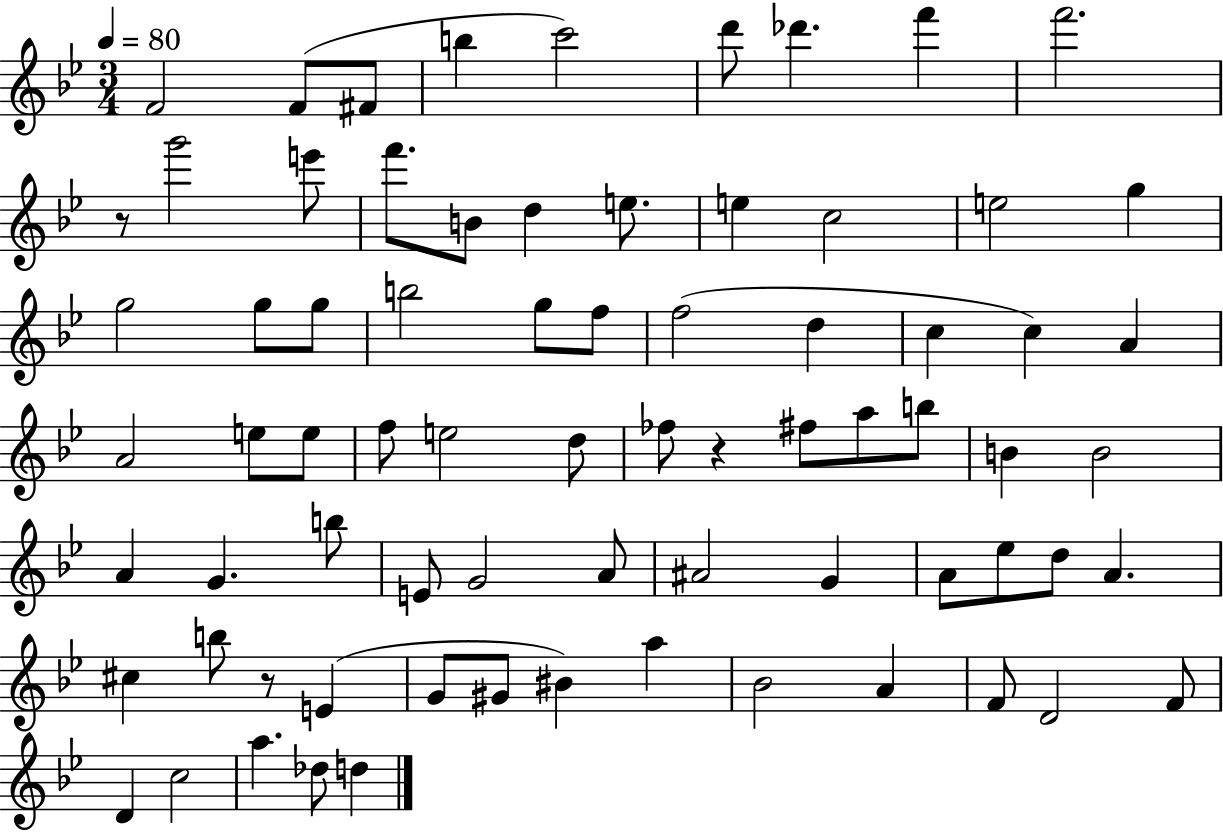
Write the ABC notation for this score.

X:1
T:
M:3/4
L:1/8
Q:1/4=80
K:Bb
F4 (F ^F | =b2 c'4) | d' _d'3 f'2 | f'6 |
z g'4 =e' | f'3/2 =B d2 =e3/2 | =e2 c4 | =e4 g2 |
g4 g g | =b4 g f | (f4 d2 | c2 c2) A2 |
A4 =e =e | f =e4 d | _f z2 ^f a =b | =B2 =B4 |
A2 G3 =b | =E G4 A | ^A4 G2 | A e d A3 |
^c2 =b z (=E2 | G ^G ^B2) a2 | B4 A2 | F D4 F |
D2 c4 | a3 _d =d2 |]